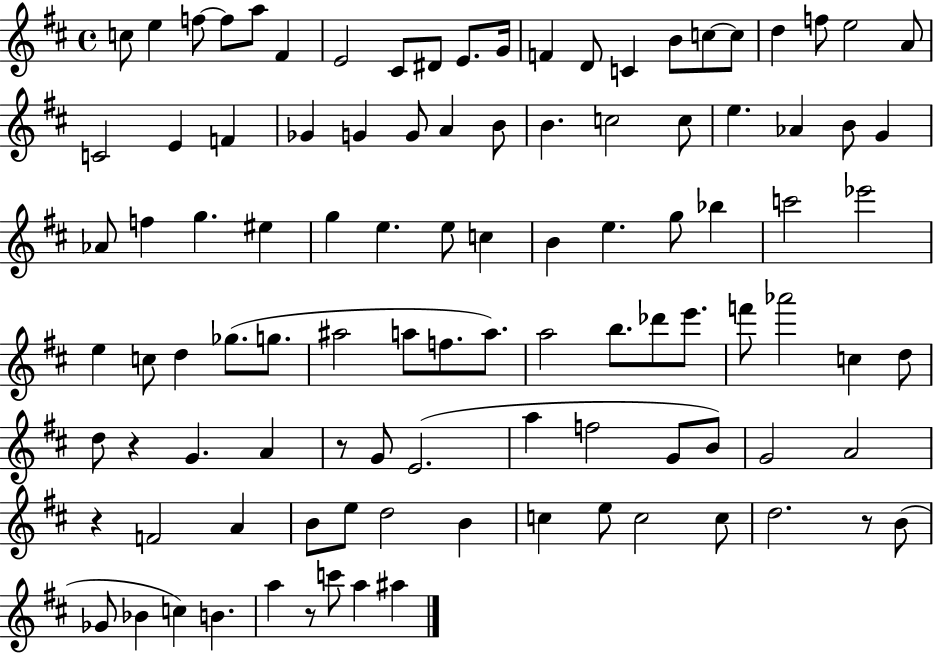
C5/e E5/q F5/e F5/e A5/e F#4/q E4/h C#4/e D#4/e E4/e. G4/s F4/q D4/e C4/q B4/e C5/e C5/e D5/q F5/e E5/h A4/e C4/h E4/q F4/q Gb4/q G4/q G4/e A4/q B4/e B4/q. C5/h C5/e E5/q. Ab4/q B4/e G4/q Ab4/e F5/q G5/q. E#5/q G5/q E5/q. E5/e C5/q B4/q E5/q. G5/e Bb5/q C6/h Eb6/h E5/q C5/e D5/q Gb5/e. G5/e. A#5/h A5/e F5/e. A5/e. A5/h B5/e. Db6/e E6/e. F6/e Ab6/h C5/q D5/e D5/e R/q G4/q. A4/q R/e G4/e E4/h. A5/q F5/h G4/e B4/e G4/h A4/h R/q F4/h A4/q B4/e E5/e D5/h B4/q C5/q E5/e C5/h C5/e D5/h. R/e B4/e Gb4/e Bb4/q C5/q B4/q. A5/q R/e C6/e A5/q A#5/q